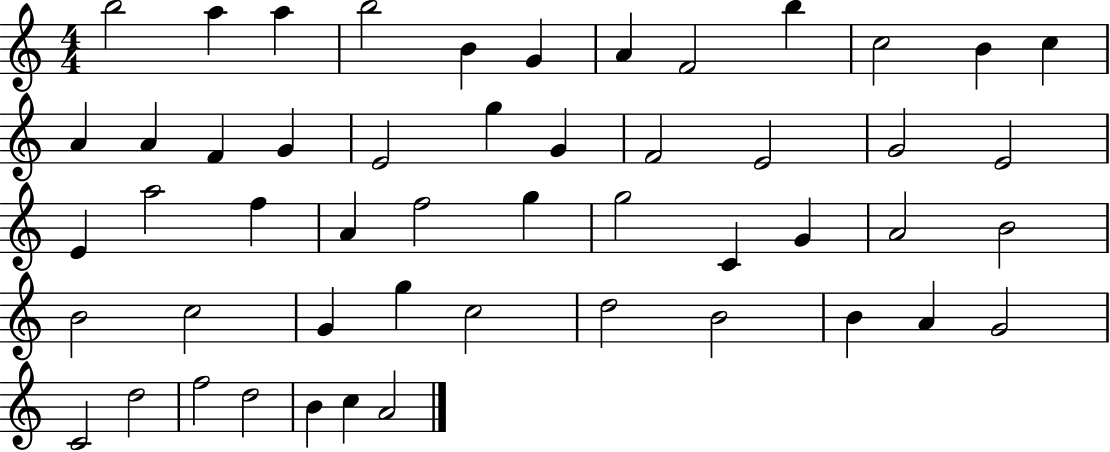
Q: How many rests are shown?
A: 0